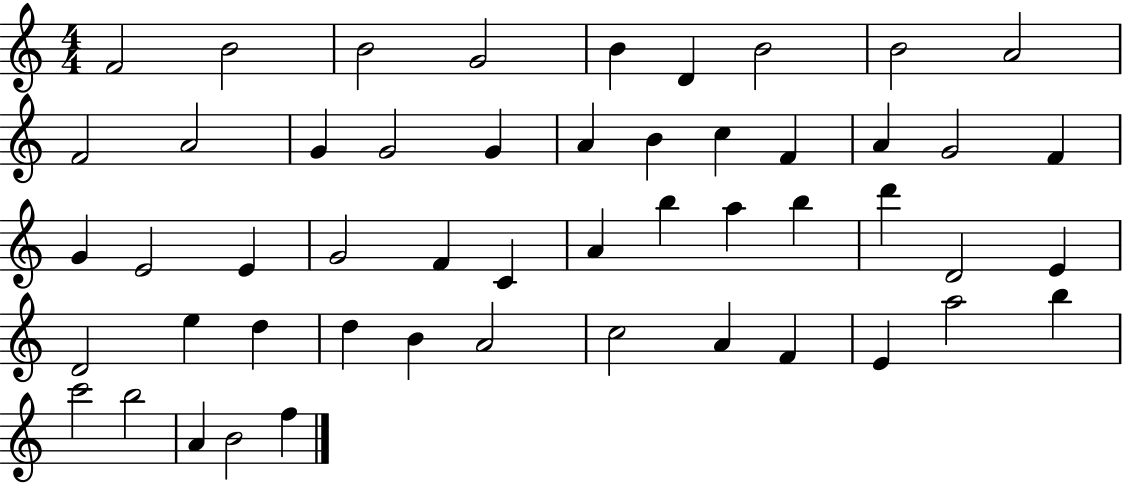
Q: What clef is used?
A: treble